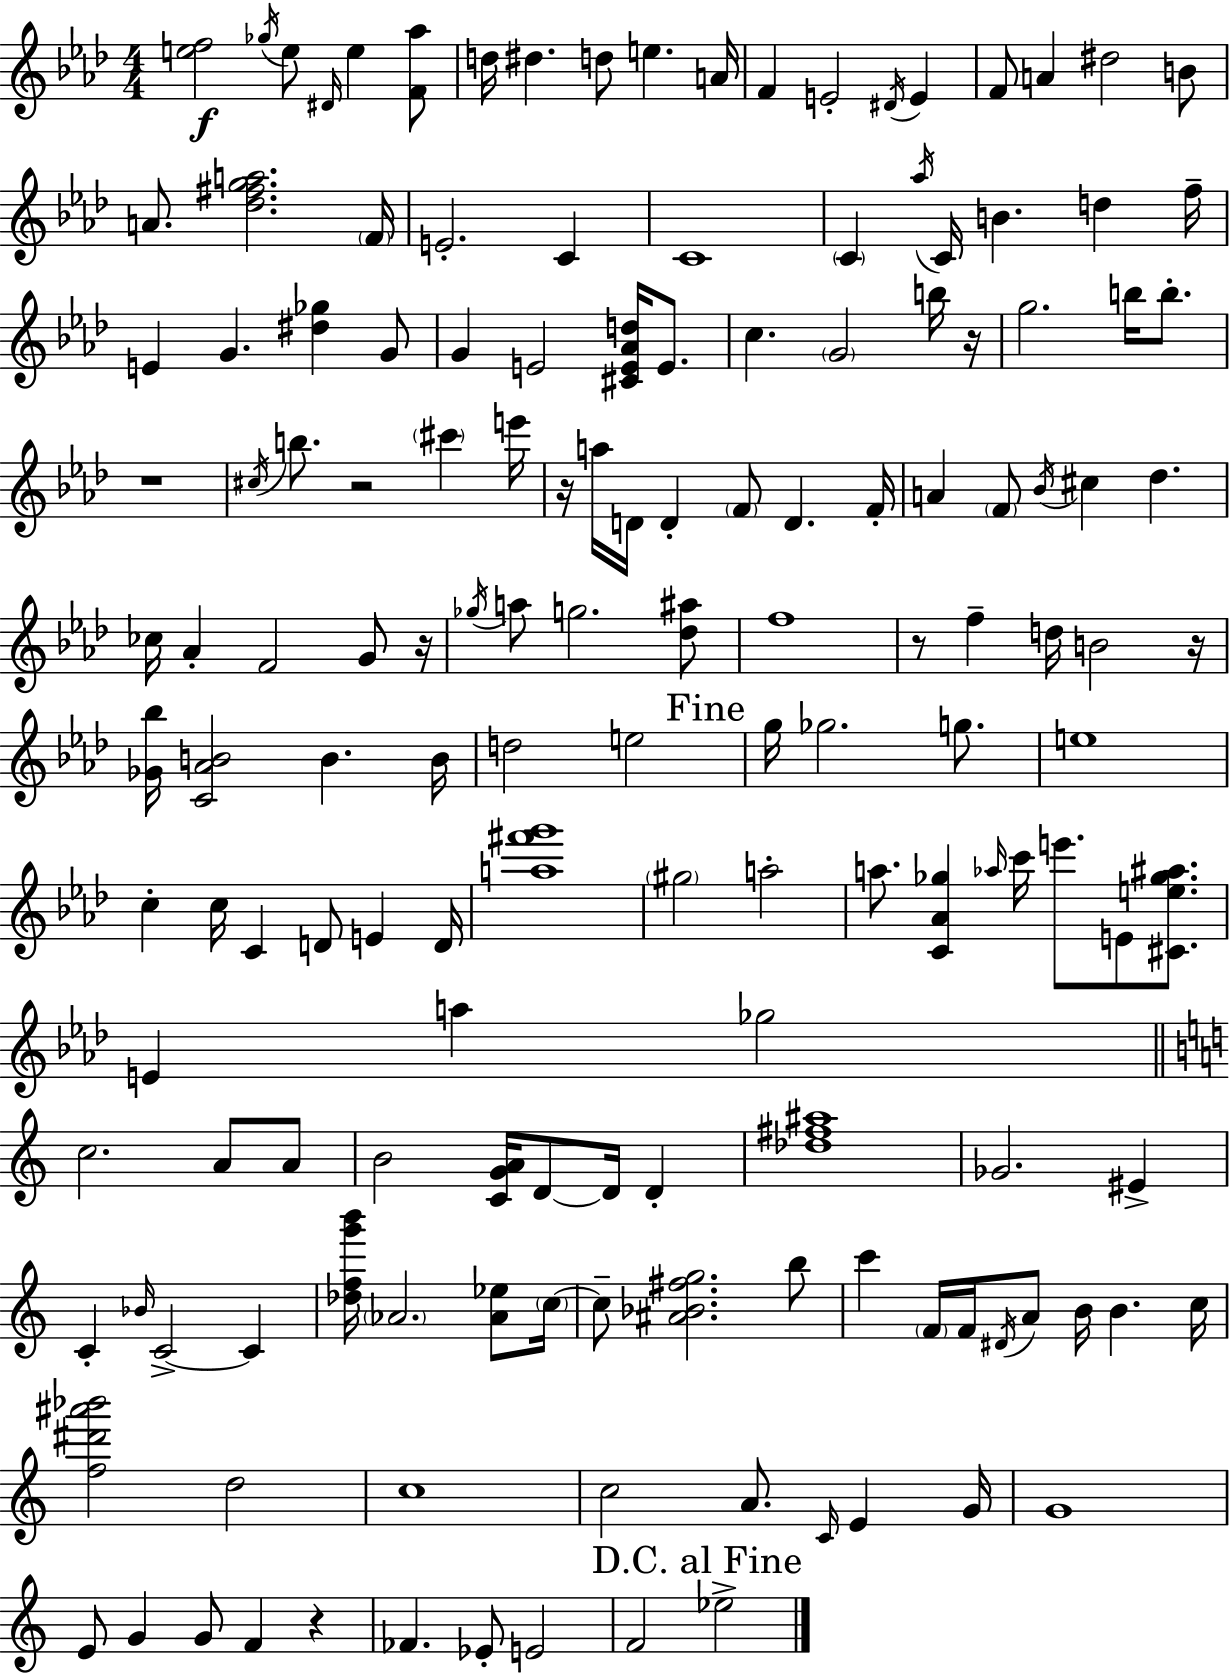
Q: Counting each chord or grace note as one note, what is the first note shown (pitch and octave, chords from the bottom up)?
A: [E5,F5]